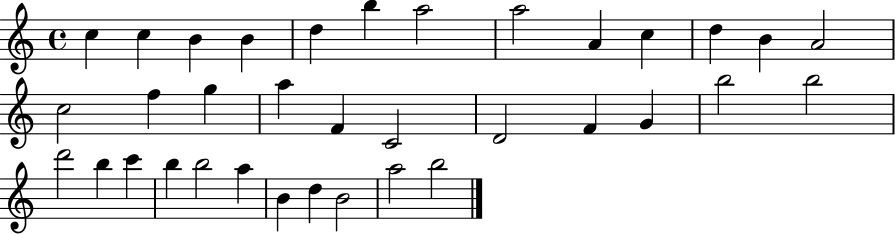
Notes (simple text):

C5/q C5/q B4/q B4/q D5/q B5/q A5/h A5/h A4/q C5/q D5/q B4/q A4/h C5/h F5/q G5/q A5/q F4/q C4/h D4/h F4/q G4/q B5/h B5/h D6/h B5/q C6/q B5/q B5/h A5/q B4/q D5/q B4/h A5/h B5/h